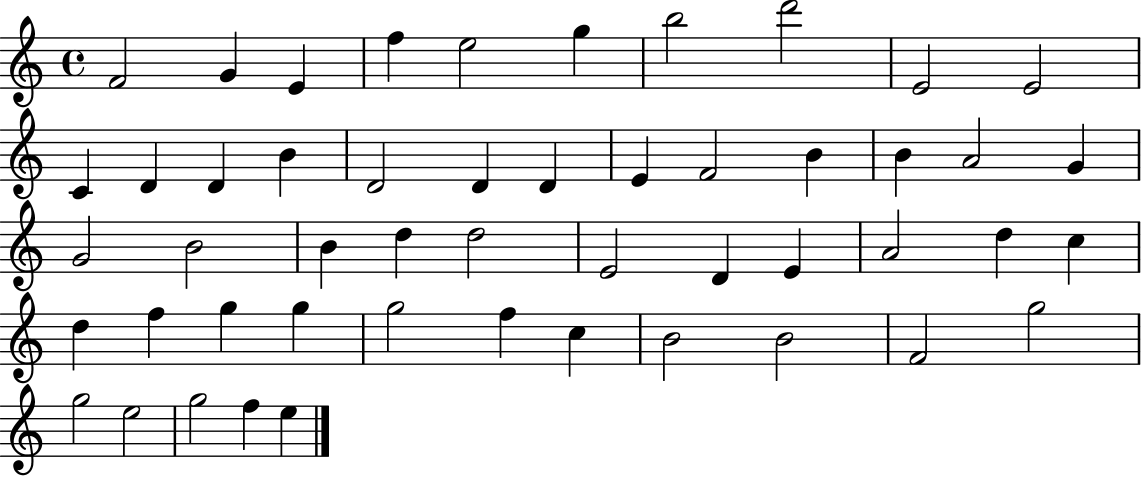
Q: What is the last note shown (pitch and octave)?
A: E5